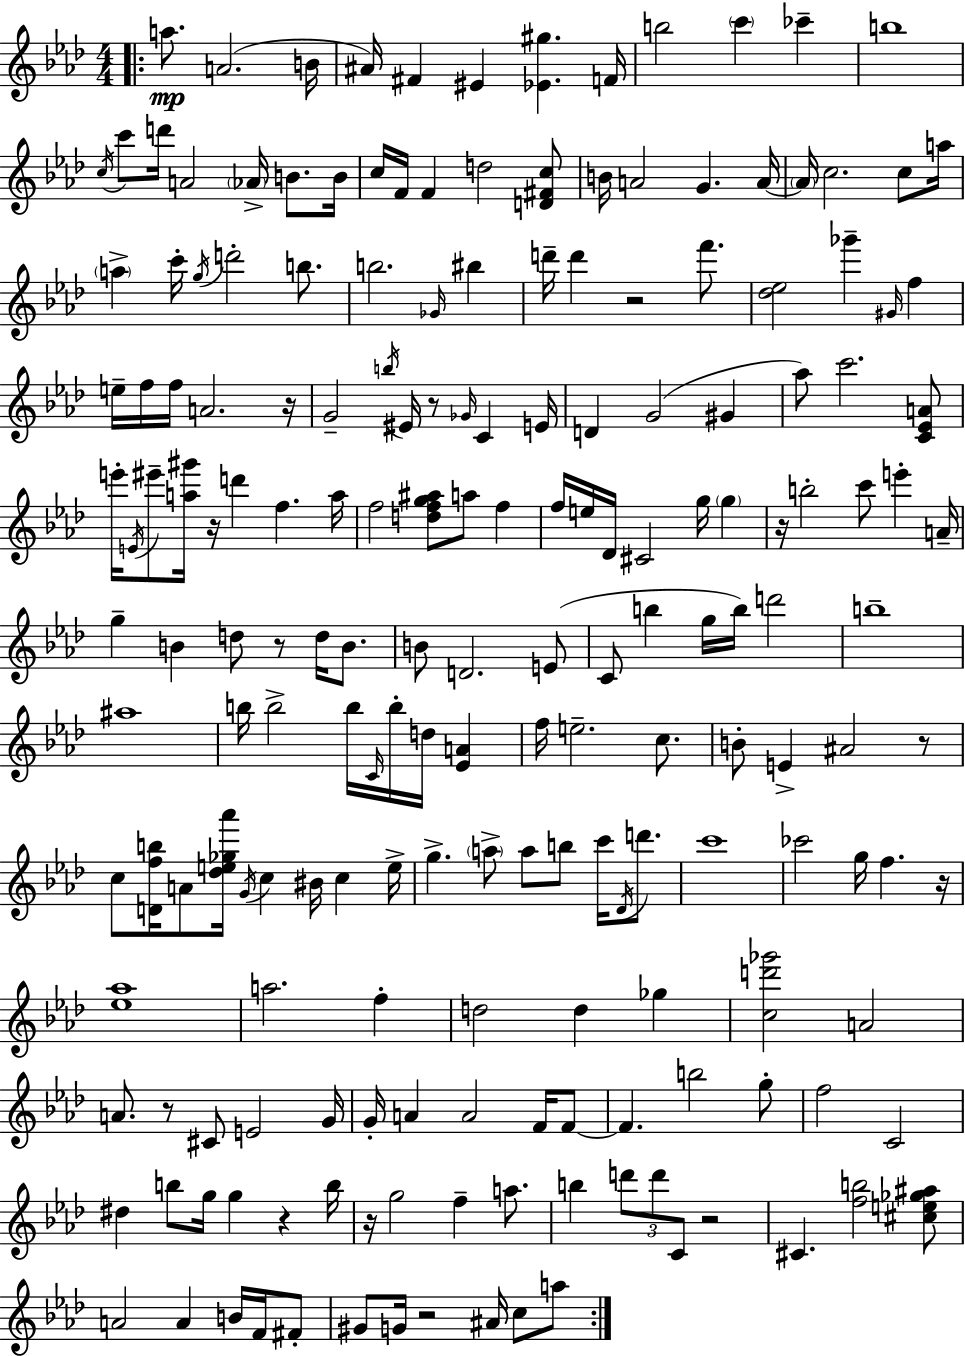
X:1
T:
M:4/4
L:1/8
K:Fm
|: !mp!=a3/2 (=A6 =B/2 | ^A/2) ^F2 ^E2 [_E^g]3 =F/2 | =b4 c'2 !tenuto!_c'2 | =b8 |
{/c/2} c' =d'/2 =A4 !accent!_A/2 =B3/2 =B/2 | c/2 F/2 F2 =d4 [=D^Fc] | =B/2 =A4 G3 =A/2- | =A/2 c6 c =a/2 |
!accent!=a2 .c'/2 {/g/2} .=d'4 =b3/2 | =b6 {_G/2} ^b2 | !tenuto!=d'/2 =d'2 z4 f'3/2 | [de]4 !tenuto!_g'2 {^G/2} f2 |
!tenuto!=e/2 f/2 f/2 =A6 z/2 | !tenuto!G4 {/=b/2} ^E/2 z {_G/2} C2 =E/2 | =D2 (G4 ^G2 | a) c'6 [CE=A] |
.=e'/2 {/=E/2} !tenuto!^e' [=a^g']/2 z/2 =d'2 f3 =a/2 | f4 [=dfg^a] =a f2 | f/2 =e/2 D/2 ^C4 g/2 g2 | z/2 .=b4 c' .=e'2 !tenuto!=A/2 |
!tenuto!g2 =B2 =d z =d/2 =B3/2 | =B =D6 (=E | C =b2 g/2 =b/2) =d'4 | !tenuto!=b8 |
^a8 | =b/2 !accent!=b4 =b/2 {C/2} .=b/2 =d/2 [E=A]2 | f/2 !tenuto!=e6 c3/2 | .=B !accent!=E2 ^A4 z |
c [=Df=b]/2 =A [_d=e_g_a']/2 {/=G/2} c2 ^B/2 c2 !accent!=e/2 | !accent!g3 !accent!=a =a =b c'/2 {/D/2} =d'3/2 | c'8 | _c'4 g/2 f3 z/2 |
[ea]8 | =a6 .f2 | =d4 =d2 _g2 | [c=d'_g']4 =A4 |
=A3/2 z ^C =E4 G/2 | .G/2 =A2 =A4 F/2 F- | F3 =b4 .g | f4 C4 |
^d2 =b g/2 g2 z2 =b/2 | z/2 g4 !tenuto!f2 =a3/2 | =b2 (3=d' =d' C z4 | ^C3 [f=b]4 [^c=e_g^a] |
=A4 =A2 =B/2 F/2 .^F | ^G =G/2 z4 ^A/2 c =a :|